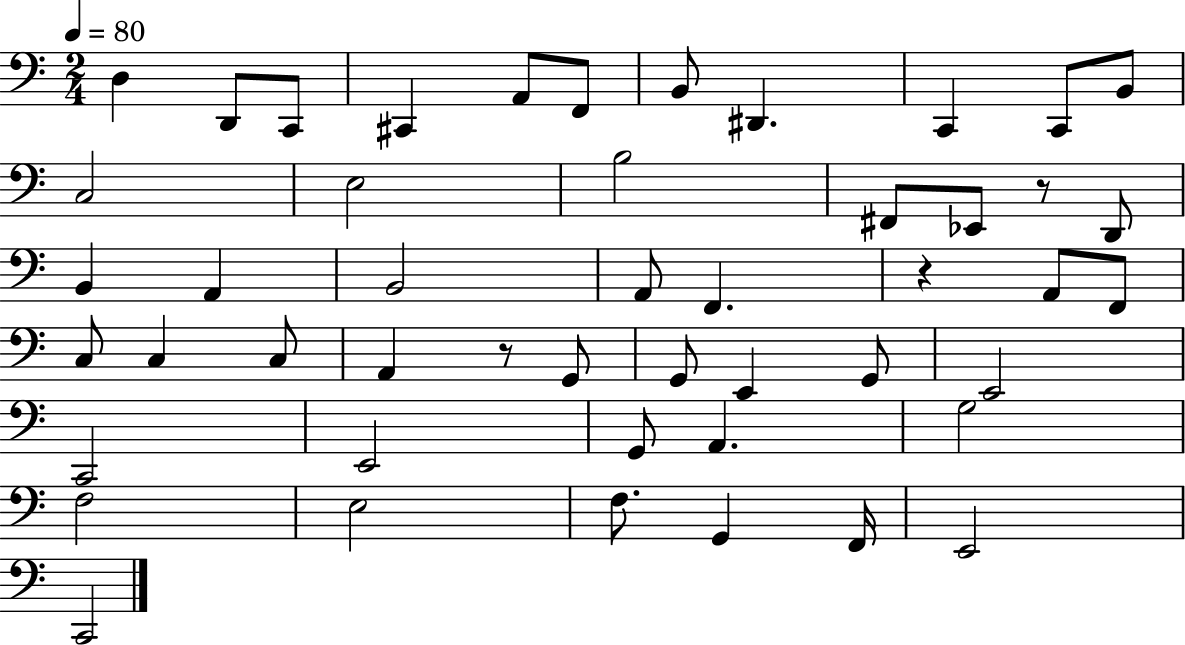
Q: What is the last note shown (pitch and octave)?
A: C2